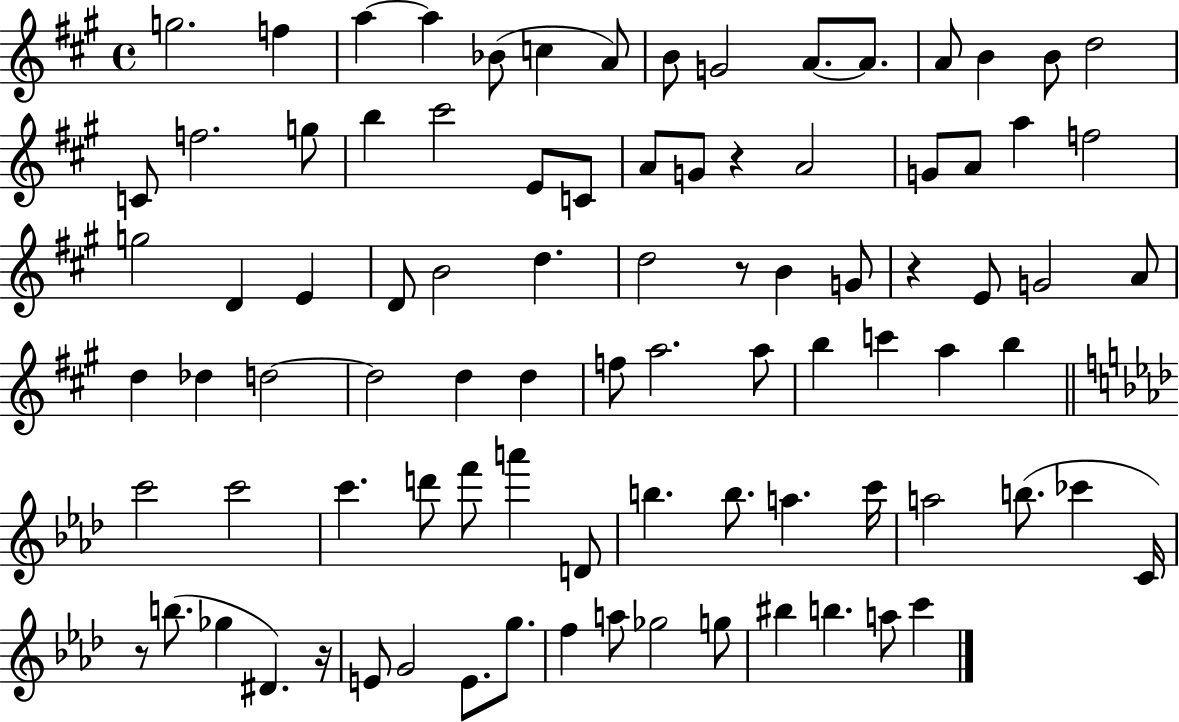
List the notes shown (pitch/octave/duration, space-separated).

G5/h. F5/q A5/q A5/q Bb4/e C5/q A4/e B4/e G4/h A4/e. A4/e. A4/e B4/q B4/e D5/h C4/e F5/h. G5/e B5/q C#6/h E4/e C4/e A4/e G4/e R/q A4/h G4/e A4/e A5/q F5/h G5/h D4/q E4/q D4/e B4/h D5/q. D5/h R/e B4/q G4/e R/q E4/e G4/h A4/e D5/q Db5/q D5/h D5/h D5/q D5/q F5/e A5/h. A5/e B5/q C6/q A5/q B5/q C6/h C6/h C6/q. D6/e F6/e A6/q D4/e B5/q. B5/e. A5/q. C6/s A5/h B5/e. Cb6/q C4/s R/e B5/e. Gb5/q D#4/q. R/s E4/e G4/h E4/e. G5/e. F5/q A5/e Gb5/h G5/e B#5/q B5/q. A5/e C6/q